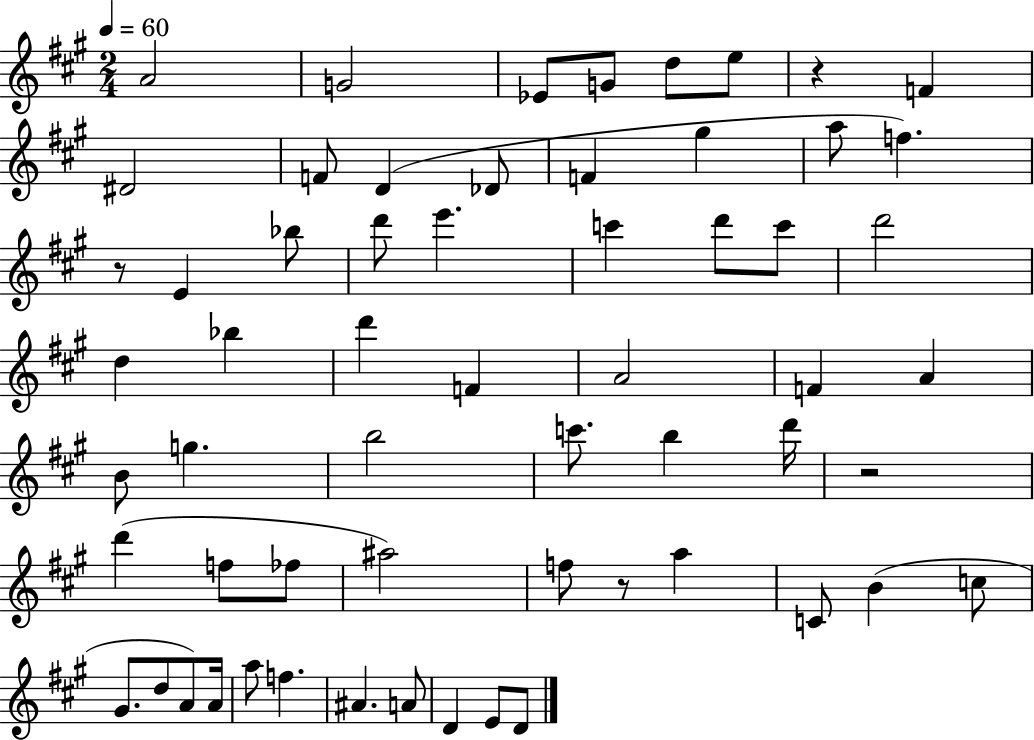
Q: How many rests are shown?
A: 4